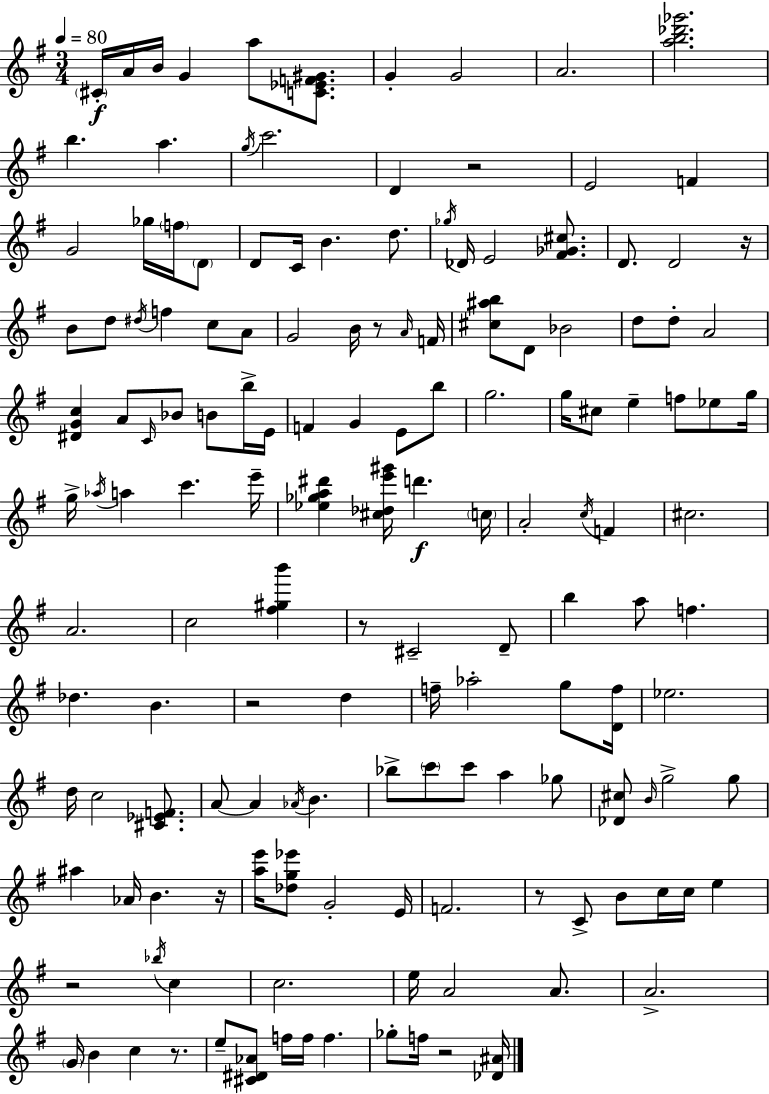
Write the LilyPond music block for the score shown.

{
  \clef treble
  \numericTimeSignature
  \time 3/4
  \key g \major
  \tempo 4 = 80
  \parenthesize cis'16-.\f a'16 b'16 g'4 a''8 <c' ees' f' gis'>8. | g'4-. g'2 | a'2. | <a'' b'' des''' ges'''>2. | \break b''4. a''4. | \acciaccatura { g''16 } c'''2. | d'4 r2 | e'2 f'4 | \break g'2 ges''16 \parenthesize f''16 \parenthesize d'8 | d'8 c'16 b'4. d''8. | \acciaccatura { ges''16 } des'16 e'2 <fis' ges' cis''>8. | d'8. d'2 r16 | \break b'8 d''8 \acciaccatura { dis''16 } f''4 c''8 a'8 | g'2 b'16 r8 \grace { a'16 } f'16 | <cis'' ais'' b''>8 d'8 bes'2 | d''8 d''8-. a'2 | \break <dis' g' c''>4 a'8 \grace { c'16 } bes'8 b'8 b''16-> e'16 | f'4 g'4 e'8 b''8 | g''2. | g''16 cis''8 e''4-- f''8 ees''8 g''16 | \break g''16-> \acciaccatura { aes''16 } a''4 c'''4. e'''16-- | <ees'' ges'' a'' dis'''>4 <cis'' des'' e''' gis'''>16 d'''4.\f \parenthesize c''16 | a'2-. \acciaccatura { c''16 } f'4 | cis''2. | \break a'2. | c''2 <fis'' gis'' b'''>4 | r8 cis'2-- d'8-- | b''4 a''8 f''4. | \break des''4. b'4. | r2 d''4 | f''16-- aes''2-. g''8 <d' f''>16 | ees''2. | \break d''16 c''2 <cis' ees' f'>8. | a'8~ a'4 \acciaccatura { aes'16 } b'4. | bes''8-> \parenthesize c'''8 c'''8 a''4 ges''8 | <des' cis''>8 \grace { b'16 } g''2-> g''8 | \break ais''4 aes'16 b'4. r16 | <a'' e'''>16 <des'' g'' ees'''>8 g'2-. e'16 | f'2. | r8 c'8-> b'8 c''16 c''16 e''4 | \break r2 \acciaccatura { bes''16 } c''4 | c''2. | e''16 a'2 a'8. | a'2.-> | \break \parenthesize g'16 b'4 c''4 r8. | e''8-- <cis' dis' aes'>8 f''16 f''16 f''4. | ges''8-. f''16 r2 <des' ais'>16 | \bar "|."
}